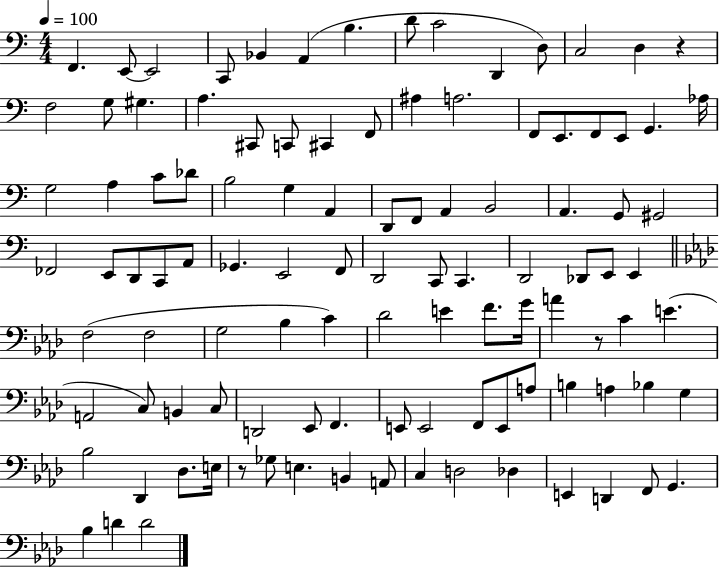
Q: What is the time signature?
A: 4/4